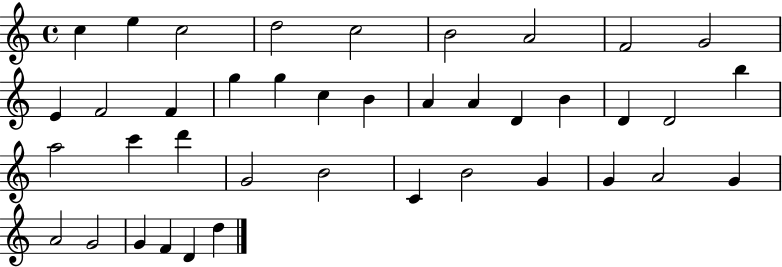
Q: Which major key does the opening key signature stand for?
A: C major